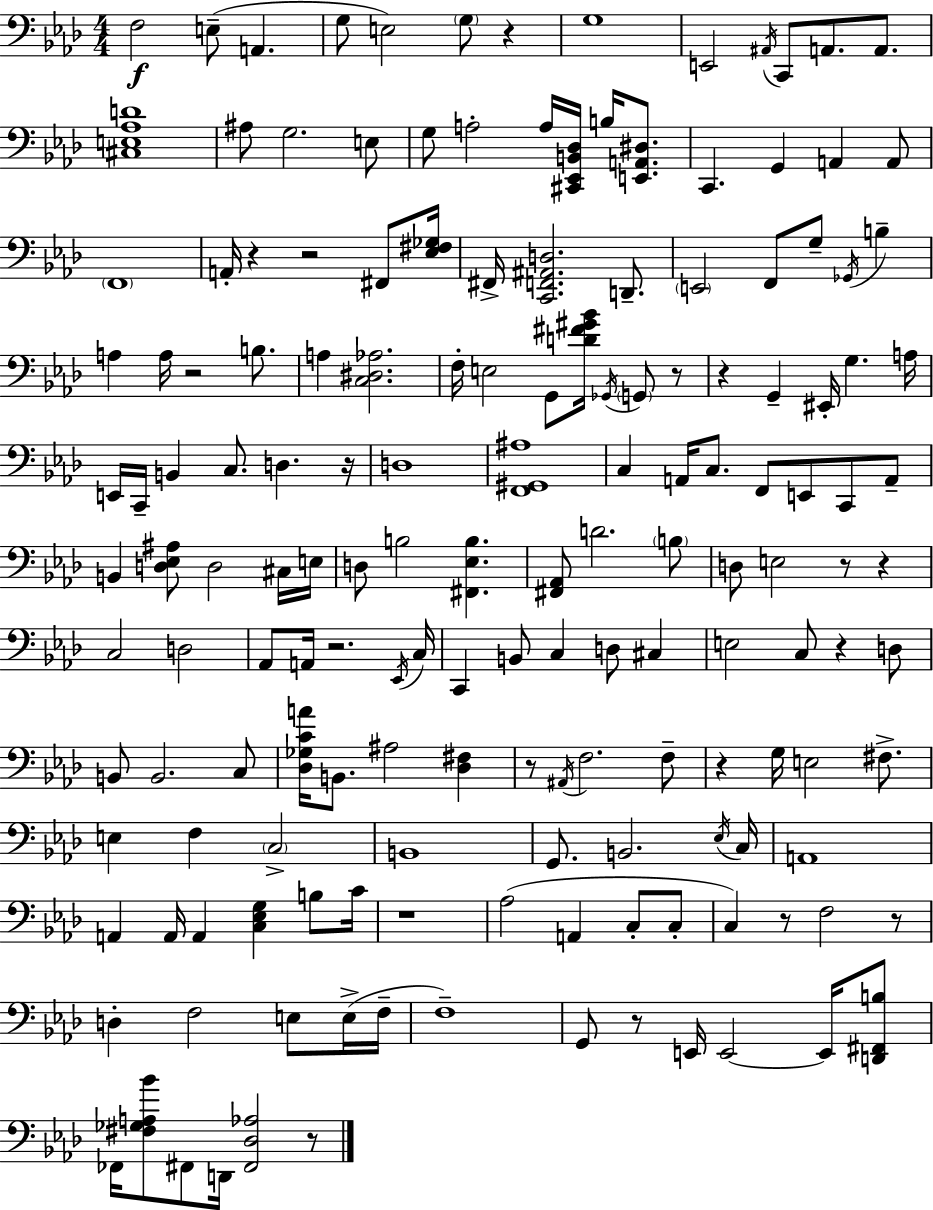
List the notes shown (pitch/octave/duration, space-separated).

F3/h E3/e A2/q. G3/e E3/h G3/e R/q G3/w E2/h {A#2/s} C2/e A2/e. A2/e. [C#3,E3,Ab3,D4]/w A#3/e G3/h. E3/e G3/e A3/h A3/s [C#2,Eb2,B2,Db3]/s B3/s [E2,A2,D#3]/e. C2/q. G2/q A2/q A2/e F2/w A2/s R/q R/h F#2/e [Eb3,F#3,Gb3]/s F#2/s [C2,F2,A#2,D3]/h. D2/e. E2/h F2/e G3/e {Gb2/s} B3/q A3/q A3/s R/h B3/e. A3/q [C3,D#3,Ab3]/h. F3/s E3/h G2/e [D4,F#4,G#4,Bb4]/s {Gb2/s} G2/e R/e R/q G2/q E#2/s G3/q. A3/s E2/s C2/s B2/q C3/e. D3/q. R/s D3/w [F2,G#2,A#3]/w C3/q A2/s C3/e. F2/e E2/e C2/e A2/e B2/q [D3,Eb3,A#3]/e D3/h C#3/s E3/s D3/e B3/h [F#2,Eb3,B3]/q. [F#2,Ab2]/e D4/h. B3/e D3/e E3/h R/e R/q C3/h D3/h Ab2/e A2/s R/h. {Eb2/s} C3/s C2/q B2/e C3/q D3/e C#3/q E3/h C3/e R/q D3/e B2/e B2/h. C3/e [Db3,Gb3,C4,A4]/s B2/e. A#3/h [Db3,F#3]/q R/e {A#2/s} F3/h. F3/e R/q G3/s E3/h F#3/e. E3/q F3/q C3/h B2/w G2/e. B2/h. {Eb3/s} C3/s A2/w A2/q A2/s A2/q [C3,Eb3,G3]/q B3/e C4/s R/w Ab3/h A2/q C3/e C3/e C3/q R/e F3/h R/e D3/q F3/h E3/e E3/s F3/s F3/w G2/e R/e E2/s E2/h E2/s [D2,F#2,B3]/e Fb2/s [F#3,Gb3,A3,Bb4]/e F#2/e D2/s [F#2,Db3,Ab3]/h R/e